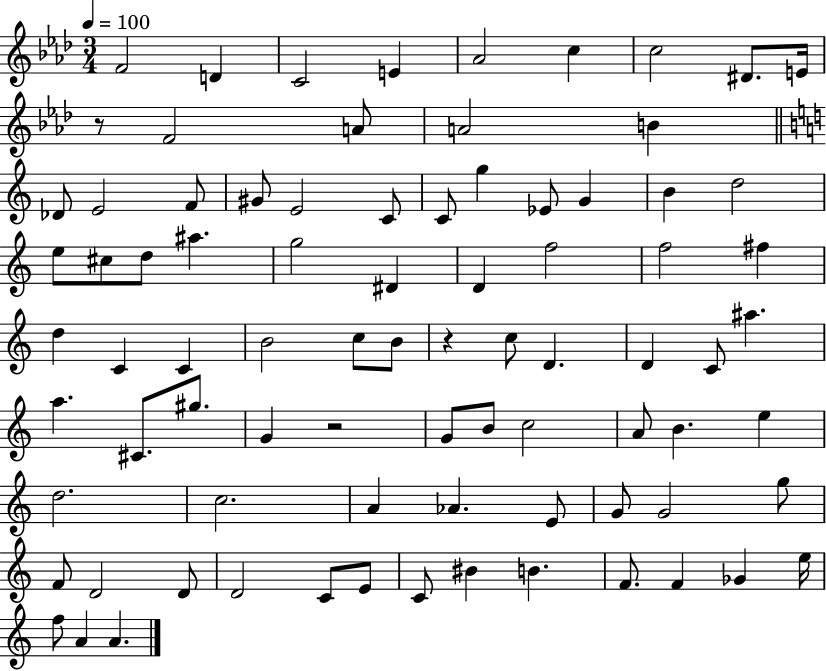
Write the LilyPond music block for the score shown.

{
  \clef treble
  \numericTimeSignature
  \time 3/4
  \key aes \major
  \tempo 4 = 100
  f'2 d'4 | c'2 e'4 | aes'2 c''4 | c''2 dis'8. e'16 | \break r8 f'2 a'8 | a'2 b'4 | \bar "||" \break \key c \major des'8 e'2 f'8 | gis'8 e'2 c'8 | c'8 g''4 ees'8 g'4 | b'4 d''2 | \break e''8 cis''8 d''8 ais''4. | g''2 dis'4 | d'4 f''2 | f''2 fis''4 | \break d''4 c'4 c'4 | b'2 c''8 b'8 | r4 c''8 d'4. | d'4 c'8 ais''4. | \break a''4. cis'8. gis''8. | g'4 r2 | g'8 b'8 c''2 | a'8 b'4. e''4 | \break d''2. | c''2. | a'4 aes'4. e'8 | g'8 g'2 g''8 | \break f'8 d'2 d'8 | d'2 c'8 e'8 | c'8 bis'4 b'4. | f'8. f'4 ges'4 e''16 | \break f''8 a'4 a'4. | \bar "|."
}